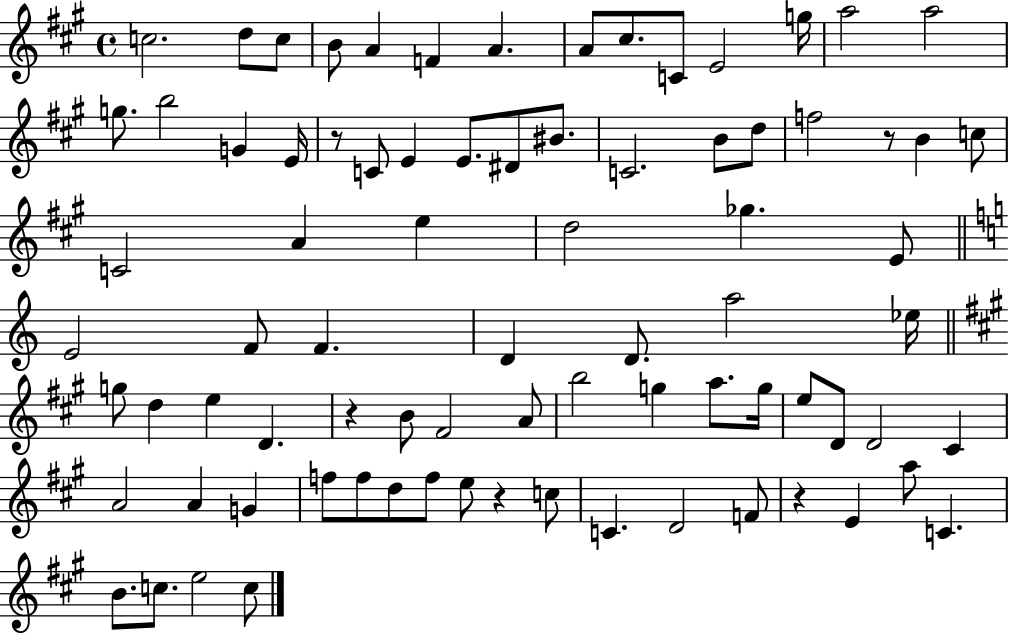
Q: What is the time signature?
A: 4/4